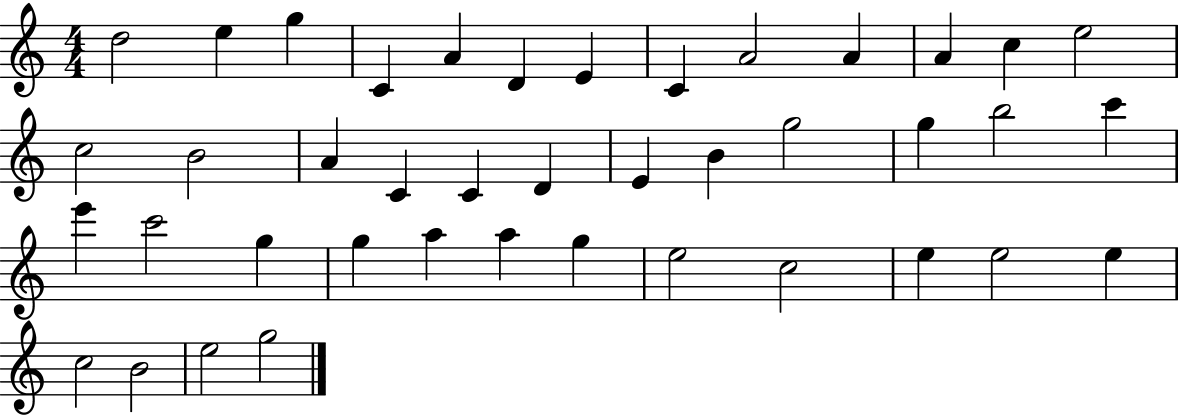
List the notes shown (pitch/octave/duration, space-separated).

D5/h E5/q G5/q C4/q A4/q D4/q E4/q C4/q A4/h A4/q A4/q C5/q E5/h C5/h B4/h A4/q C4/q C4/q D4/q E4/q B4/q G5/h G5/q B5/h C6/q E6/q C6/h G5/q G5/q A5/q A5/q G5/q E5/h C5/h E5/q E5/h E5/q C5/h B4/h E5/h G5/h